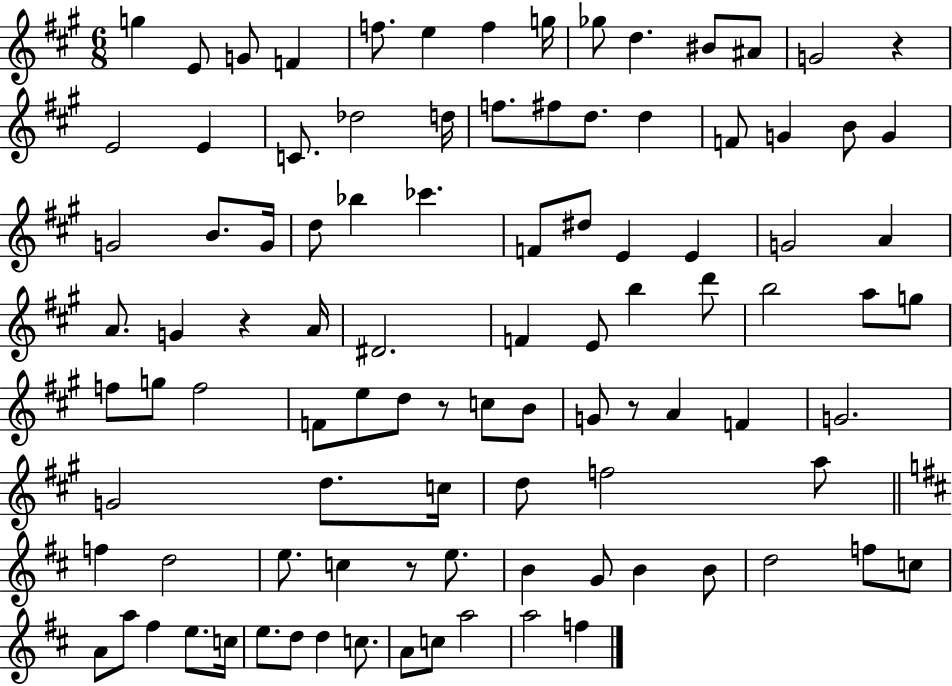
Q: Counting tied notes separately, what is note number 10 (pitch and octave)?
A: D5